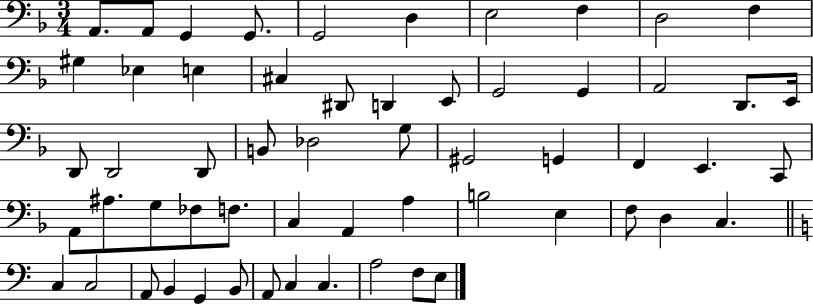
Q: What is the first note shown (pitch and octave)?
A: A2